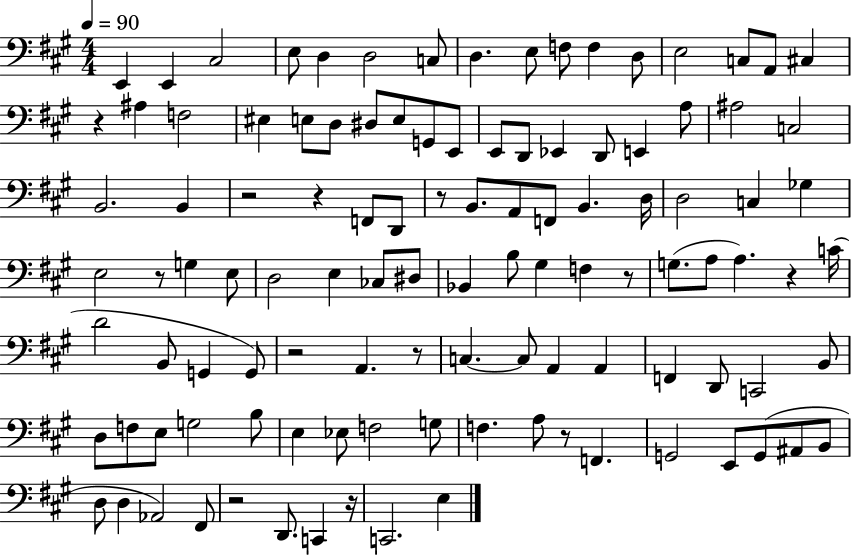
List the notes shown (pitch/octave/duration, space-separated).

E2/q E2/q C#3/h E3/e D3/q D3/h C3/e D3/q. E3/e F3/e F3/q D3/e E3/h C3/e A2/e C#3/q R/q A#3/q F3/h E#3/q E3/e D3/e D#3/e E3/e G2/e E2/e E2/e D2/e Eb2/q D2/e E2/q A3/e A#3/h C3/h B2/h. B2/q R/h R/q F2/e D2/e R/e B2/e. A2/e F2/e B2/q. D3/s D3/h C3/q Gb3/q E3/h R/e G3/q E3/e D3/h E3/q Cb3/e D#3/e Bb2/q B3/e G#3/q F3/q R/e G3/e. A3/e A3/q. R/q C4/s D4/h B2/e G2/q G2/e R/h A2/q. R/e C3/q. C3/e A2/q A2/q F2/q D2/e C2/h B2/e D3/e F3/e E3/e G3/h B3/e E3/q Eb3/e F3/h G3/e F3/q. A3/e R/e F2/q. G2/h E2/e G2/e A#2/e B2/e D3/e D3/q Ab2/h F#2/e R/h D2/e. C2/q R/s C2/h. E3/q